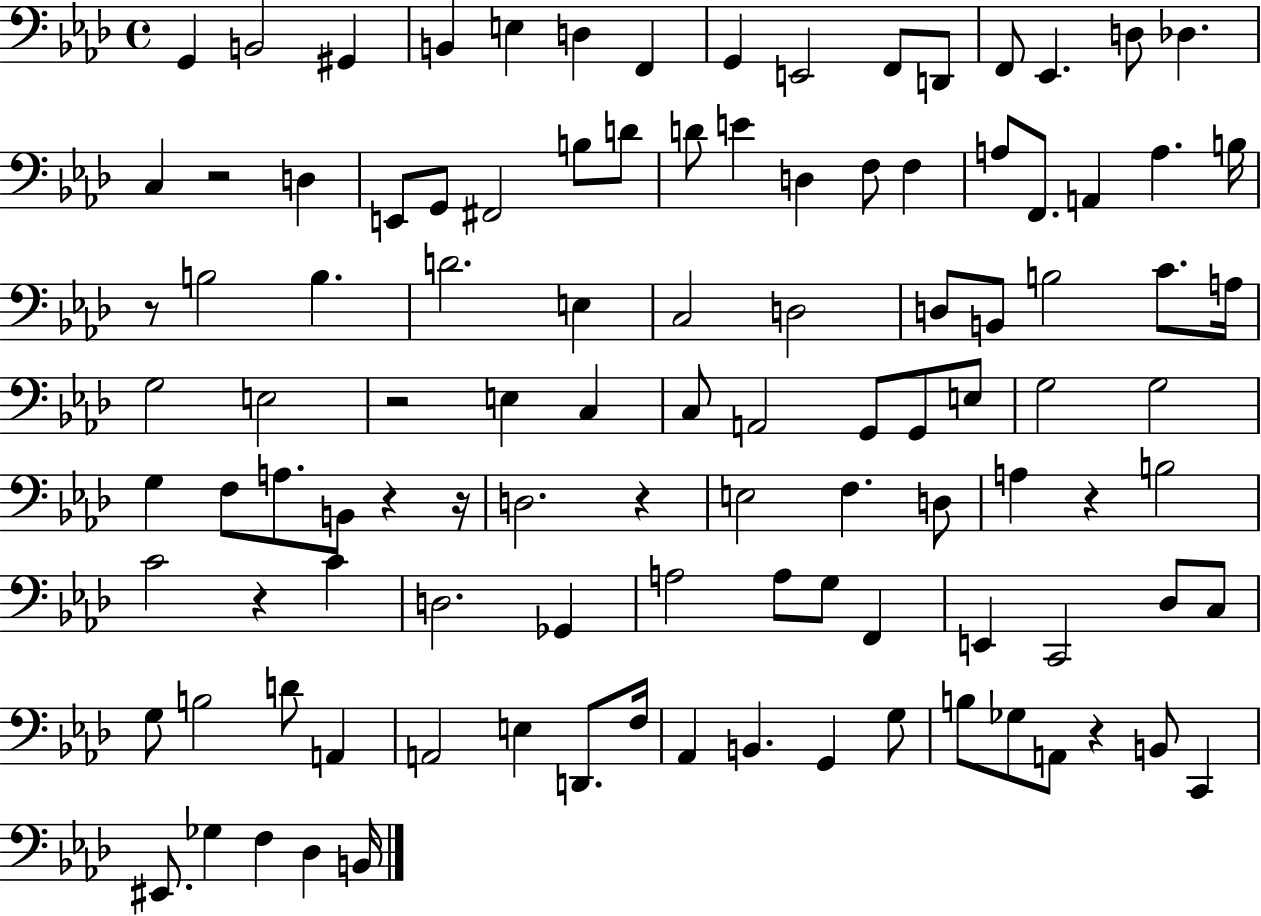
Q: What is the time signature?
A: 4/4